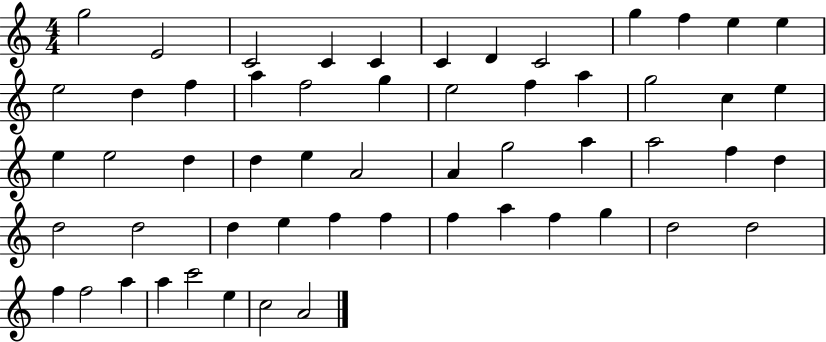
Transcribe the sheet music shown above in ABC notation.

X:1
T:
M:4/4
L:1/8
K:C
g4 E4 | C4 C2 C2 | C2 D2 C4 | g2 f2 e2 e2 |
e4 d2 f2 | a2 f4 g2 | e4 f2 a2 | g4 c2 e2 |
e2 e4 d2 | d2 e2 A4 | A2 g4 a2 | a4 f2 d2 |
d4 d4 | d2 e2 f2 f2 | f2 a2 f2 g2 | d4 d4 |
f2 f4 a2 | a2 c'4 e2 | c4 A4 |]